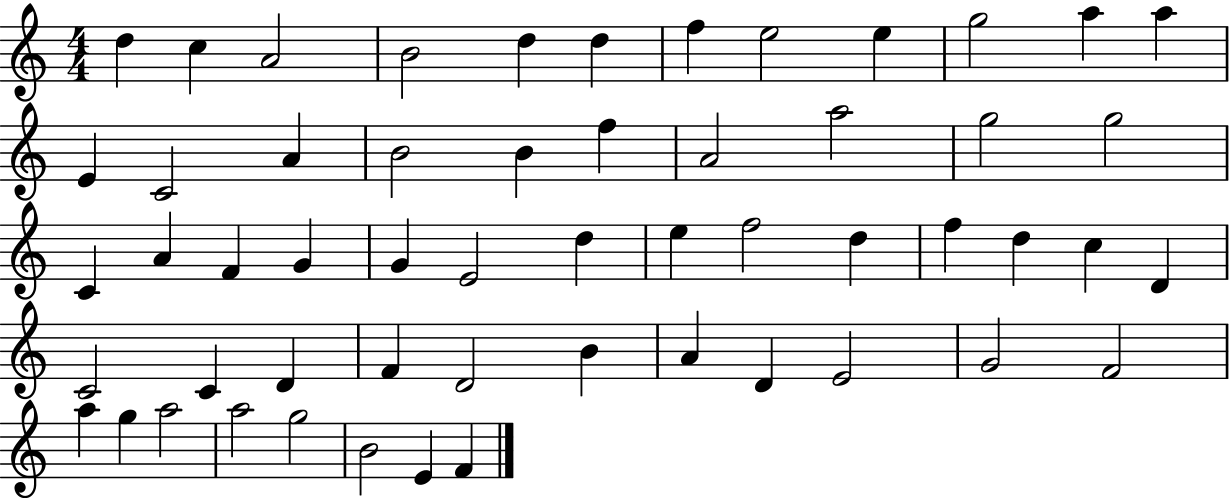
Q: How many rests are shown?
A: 0